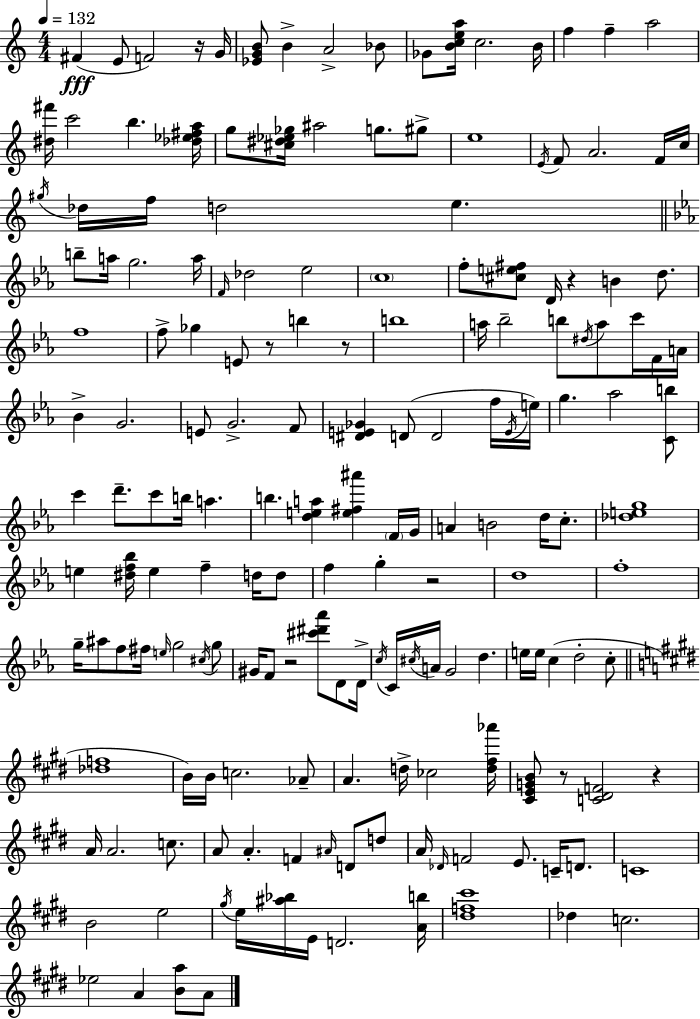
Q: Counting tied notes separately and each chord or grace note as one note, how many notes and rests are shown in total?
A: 175